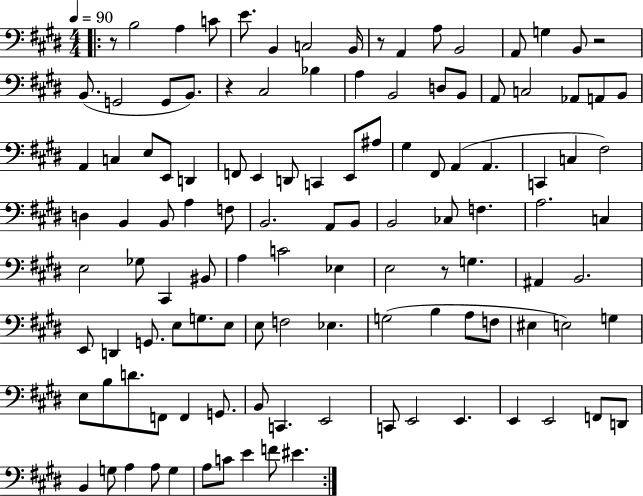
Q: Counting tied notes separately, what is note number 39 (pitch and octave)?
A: A#3